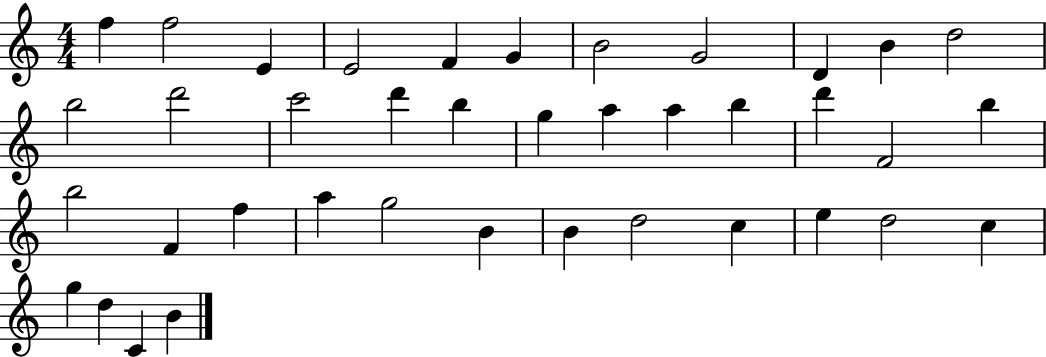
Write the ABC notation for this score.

X:1
T:
M:4/4
L:1/8
K:C
f2 f4 E2 | E4 F2 G2 | B4 G4 | D2 B2 d4 |
b4 d'4 | c'4 d'2 b2 | g2 a2 a2 b2 | d'2 F4 b2 |
b4 F2 f2 | a2 g4 B2 | B2 d4 c2 | e2 d4 c2 |
g2 d2 C2 B2 |]